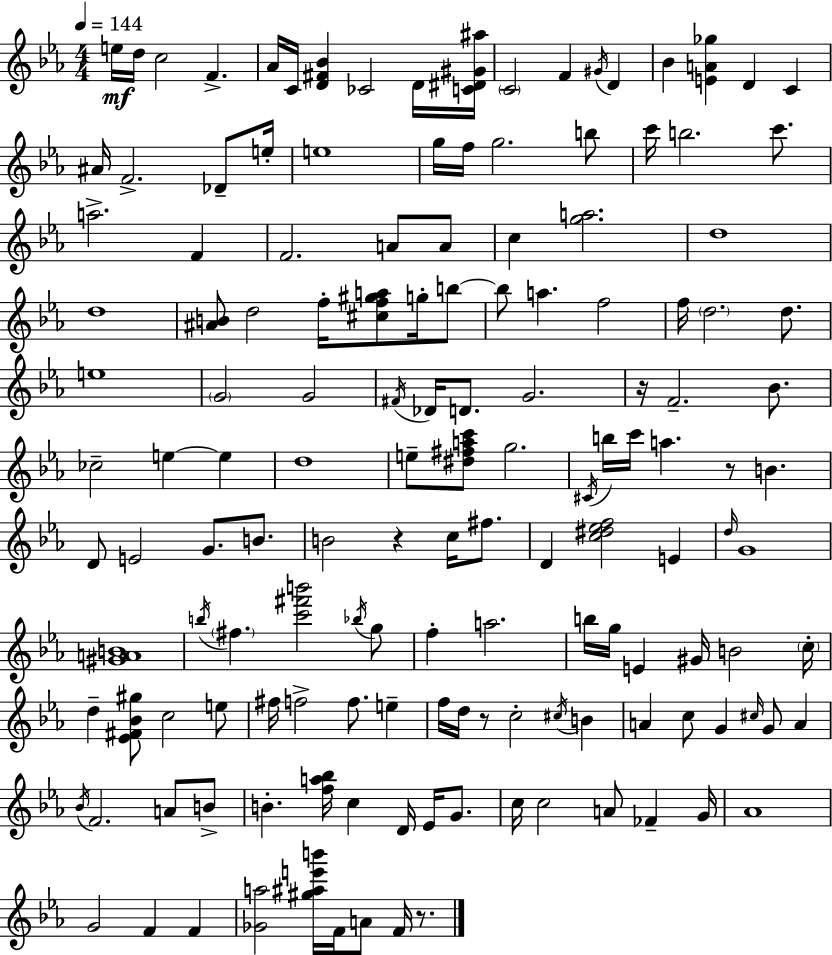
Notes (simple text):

E5/s D5/s C5/h F4/q. Ab4/s C4/s [D4,F#4,Bb4]/q Cb4/h D4/s [C4,D#4,G#4,A#5]/s C4/h F4/q {G#4/s} D4/q Bb4/q [E4,A4,Gb5]/q D4/q C4/q A#4/s F4/h. Db4/e E5/s E5/w G5/s F5/s G5/h. B5/e C6/s B5/h. C6/e. A5/h. F4/q F4/h. A4/e A4/e C5/q [G5,A5]/h. D5/w D5/w [A#4,B4]/e D5/h F5/s [C#5,F5,G#5,A5]/e G5/s B5/e B5/e A5/q. F5/h F5/s D5/h. D5/e. E5/w G4/h G4/h {F#4/s} Db4/s D4/e. G4/h. R/s F4/h. Bb4/e. Cb5/h E5/q E5/q D5/w E5/e [D#5,F#5,A5,C6]/e G5/h. {C#4/s} B5/s C6/s A5/q. R/e B4/q. D4/e E4/h G4/e. B4/e. B4/h R/q C5/s F#5/e. D4/q [C5,D#5,Eb5,F5]/h E4/q {D5/s} G4/w [G#4,A4,B4]/w {B5/s} F#5/q. [C6,F#6,B6]/h {Bb5/s} G5/e F5/q A5/h. B5/s G5/s E4/q G#4/s B4/h C5/s D5/q [Eb4,F#4,Bb4,G#5]/e C5/h E5/e F#5/s F5/h F5/e. E5/q F5/s D5/s R/e C5/h {C#5/s} B4/q A4/q C5/e G4/q {C#5/s} G4/e A4/q {Bb4/s} F4/h. A4/e B4/e B4/q. [F5,A5,Bb5]/s C5/q D4/s Eb4/s G4/e. C5/s C5/h A4/e Fb4/q G4/s Ab4/w G4/h F4/q F4/q [Gb4,A5]/h [G#5,A#5,E6,B6]/s F4/s A4/e F4/s R/e.